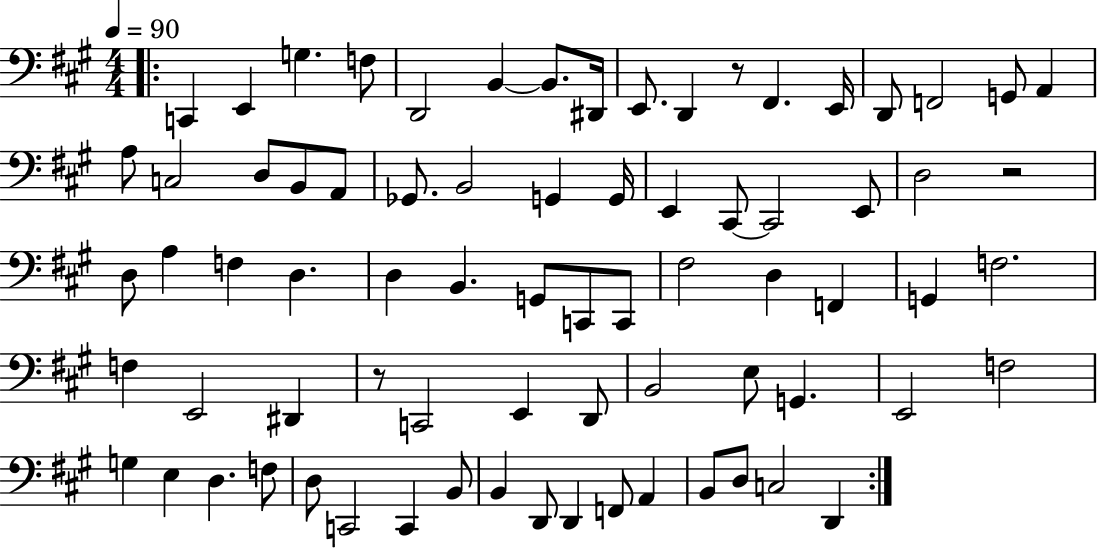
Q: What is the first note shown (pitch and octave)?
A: C2